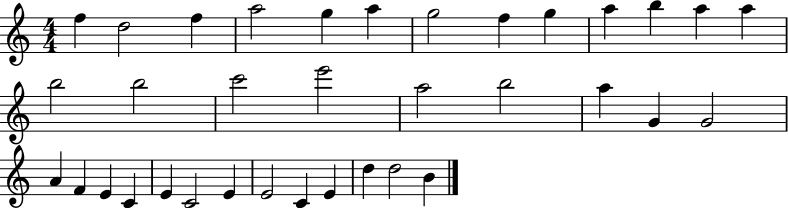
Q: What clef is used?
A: treble